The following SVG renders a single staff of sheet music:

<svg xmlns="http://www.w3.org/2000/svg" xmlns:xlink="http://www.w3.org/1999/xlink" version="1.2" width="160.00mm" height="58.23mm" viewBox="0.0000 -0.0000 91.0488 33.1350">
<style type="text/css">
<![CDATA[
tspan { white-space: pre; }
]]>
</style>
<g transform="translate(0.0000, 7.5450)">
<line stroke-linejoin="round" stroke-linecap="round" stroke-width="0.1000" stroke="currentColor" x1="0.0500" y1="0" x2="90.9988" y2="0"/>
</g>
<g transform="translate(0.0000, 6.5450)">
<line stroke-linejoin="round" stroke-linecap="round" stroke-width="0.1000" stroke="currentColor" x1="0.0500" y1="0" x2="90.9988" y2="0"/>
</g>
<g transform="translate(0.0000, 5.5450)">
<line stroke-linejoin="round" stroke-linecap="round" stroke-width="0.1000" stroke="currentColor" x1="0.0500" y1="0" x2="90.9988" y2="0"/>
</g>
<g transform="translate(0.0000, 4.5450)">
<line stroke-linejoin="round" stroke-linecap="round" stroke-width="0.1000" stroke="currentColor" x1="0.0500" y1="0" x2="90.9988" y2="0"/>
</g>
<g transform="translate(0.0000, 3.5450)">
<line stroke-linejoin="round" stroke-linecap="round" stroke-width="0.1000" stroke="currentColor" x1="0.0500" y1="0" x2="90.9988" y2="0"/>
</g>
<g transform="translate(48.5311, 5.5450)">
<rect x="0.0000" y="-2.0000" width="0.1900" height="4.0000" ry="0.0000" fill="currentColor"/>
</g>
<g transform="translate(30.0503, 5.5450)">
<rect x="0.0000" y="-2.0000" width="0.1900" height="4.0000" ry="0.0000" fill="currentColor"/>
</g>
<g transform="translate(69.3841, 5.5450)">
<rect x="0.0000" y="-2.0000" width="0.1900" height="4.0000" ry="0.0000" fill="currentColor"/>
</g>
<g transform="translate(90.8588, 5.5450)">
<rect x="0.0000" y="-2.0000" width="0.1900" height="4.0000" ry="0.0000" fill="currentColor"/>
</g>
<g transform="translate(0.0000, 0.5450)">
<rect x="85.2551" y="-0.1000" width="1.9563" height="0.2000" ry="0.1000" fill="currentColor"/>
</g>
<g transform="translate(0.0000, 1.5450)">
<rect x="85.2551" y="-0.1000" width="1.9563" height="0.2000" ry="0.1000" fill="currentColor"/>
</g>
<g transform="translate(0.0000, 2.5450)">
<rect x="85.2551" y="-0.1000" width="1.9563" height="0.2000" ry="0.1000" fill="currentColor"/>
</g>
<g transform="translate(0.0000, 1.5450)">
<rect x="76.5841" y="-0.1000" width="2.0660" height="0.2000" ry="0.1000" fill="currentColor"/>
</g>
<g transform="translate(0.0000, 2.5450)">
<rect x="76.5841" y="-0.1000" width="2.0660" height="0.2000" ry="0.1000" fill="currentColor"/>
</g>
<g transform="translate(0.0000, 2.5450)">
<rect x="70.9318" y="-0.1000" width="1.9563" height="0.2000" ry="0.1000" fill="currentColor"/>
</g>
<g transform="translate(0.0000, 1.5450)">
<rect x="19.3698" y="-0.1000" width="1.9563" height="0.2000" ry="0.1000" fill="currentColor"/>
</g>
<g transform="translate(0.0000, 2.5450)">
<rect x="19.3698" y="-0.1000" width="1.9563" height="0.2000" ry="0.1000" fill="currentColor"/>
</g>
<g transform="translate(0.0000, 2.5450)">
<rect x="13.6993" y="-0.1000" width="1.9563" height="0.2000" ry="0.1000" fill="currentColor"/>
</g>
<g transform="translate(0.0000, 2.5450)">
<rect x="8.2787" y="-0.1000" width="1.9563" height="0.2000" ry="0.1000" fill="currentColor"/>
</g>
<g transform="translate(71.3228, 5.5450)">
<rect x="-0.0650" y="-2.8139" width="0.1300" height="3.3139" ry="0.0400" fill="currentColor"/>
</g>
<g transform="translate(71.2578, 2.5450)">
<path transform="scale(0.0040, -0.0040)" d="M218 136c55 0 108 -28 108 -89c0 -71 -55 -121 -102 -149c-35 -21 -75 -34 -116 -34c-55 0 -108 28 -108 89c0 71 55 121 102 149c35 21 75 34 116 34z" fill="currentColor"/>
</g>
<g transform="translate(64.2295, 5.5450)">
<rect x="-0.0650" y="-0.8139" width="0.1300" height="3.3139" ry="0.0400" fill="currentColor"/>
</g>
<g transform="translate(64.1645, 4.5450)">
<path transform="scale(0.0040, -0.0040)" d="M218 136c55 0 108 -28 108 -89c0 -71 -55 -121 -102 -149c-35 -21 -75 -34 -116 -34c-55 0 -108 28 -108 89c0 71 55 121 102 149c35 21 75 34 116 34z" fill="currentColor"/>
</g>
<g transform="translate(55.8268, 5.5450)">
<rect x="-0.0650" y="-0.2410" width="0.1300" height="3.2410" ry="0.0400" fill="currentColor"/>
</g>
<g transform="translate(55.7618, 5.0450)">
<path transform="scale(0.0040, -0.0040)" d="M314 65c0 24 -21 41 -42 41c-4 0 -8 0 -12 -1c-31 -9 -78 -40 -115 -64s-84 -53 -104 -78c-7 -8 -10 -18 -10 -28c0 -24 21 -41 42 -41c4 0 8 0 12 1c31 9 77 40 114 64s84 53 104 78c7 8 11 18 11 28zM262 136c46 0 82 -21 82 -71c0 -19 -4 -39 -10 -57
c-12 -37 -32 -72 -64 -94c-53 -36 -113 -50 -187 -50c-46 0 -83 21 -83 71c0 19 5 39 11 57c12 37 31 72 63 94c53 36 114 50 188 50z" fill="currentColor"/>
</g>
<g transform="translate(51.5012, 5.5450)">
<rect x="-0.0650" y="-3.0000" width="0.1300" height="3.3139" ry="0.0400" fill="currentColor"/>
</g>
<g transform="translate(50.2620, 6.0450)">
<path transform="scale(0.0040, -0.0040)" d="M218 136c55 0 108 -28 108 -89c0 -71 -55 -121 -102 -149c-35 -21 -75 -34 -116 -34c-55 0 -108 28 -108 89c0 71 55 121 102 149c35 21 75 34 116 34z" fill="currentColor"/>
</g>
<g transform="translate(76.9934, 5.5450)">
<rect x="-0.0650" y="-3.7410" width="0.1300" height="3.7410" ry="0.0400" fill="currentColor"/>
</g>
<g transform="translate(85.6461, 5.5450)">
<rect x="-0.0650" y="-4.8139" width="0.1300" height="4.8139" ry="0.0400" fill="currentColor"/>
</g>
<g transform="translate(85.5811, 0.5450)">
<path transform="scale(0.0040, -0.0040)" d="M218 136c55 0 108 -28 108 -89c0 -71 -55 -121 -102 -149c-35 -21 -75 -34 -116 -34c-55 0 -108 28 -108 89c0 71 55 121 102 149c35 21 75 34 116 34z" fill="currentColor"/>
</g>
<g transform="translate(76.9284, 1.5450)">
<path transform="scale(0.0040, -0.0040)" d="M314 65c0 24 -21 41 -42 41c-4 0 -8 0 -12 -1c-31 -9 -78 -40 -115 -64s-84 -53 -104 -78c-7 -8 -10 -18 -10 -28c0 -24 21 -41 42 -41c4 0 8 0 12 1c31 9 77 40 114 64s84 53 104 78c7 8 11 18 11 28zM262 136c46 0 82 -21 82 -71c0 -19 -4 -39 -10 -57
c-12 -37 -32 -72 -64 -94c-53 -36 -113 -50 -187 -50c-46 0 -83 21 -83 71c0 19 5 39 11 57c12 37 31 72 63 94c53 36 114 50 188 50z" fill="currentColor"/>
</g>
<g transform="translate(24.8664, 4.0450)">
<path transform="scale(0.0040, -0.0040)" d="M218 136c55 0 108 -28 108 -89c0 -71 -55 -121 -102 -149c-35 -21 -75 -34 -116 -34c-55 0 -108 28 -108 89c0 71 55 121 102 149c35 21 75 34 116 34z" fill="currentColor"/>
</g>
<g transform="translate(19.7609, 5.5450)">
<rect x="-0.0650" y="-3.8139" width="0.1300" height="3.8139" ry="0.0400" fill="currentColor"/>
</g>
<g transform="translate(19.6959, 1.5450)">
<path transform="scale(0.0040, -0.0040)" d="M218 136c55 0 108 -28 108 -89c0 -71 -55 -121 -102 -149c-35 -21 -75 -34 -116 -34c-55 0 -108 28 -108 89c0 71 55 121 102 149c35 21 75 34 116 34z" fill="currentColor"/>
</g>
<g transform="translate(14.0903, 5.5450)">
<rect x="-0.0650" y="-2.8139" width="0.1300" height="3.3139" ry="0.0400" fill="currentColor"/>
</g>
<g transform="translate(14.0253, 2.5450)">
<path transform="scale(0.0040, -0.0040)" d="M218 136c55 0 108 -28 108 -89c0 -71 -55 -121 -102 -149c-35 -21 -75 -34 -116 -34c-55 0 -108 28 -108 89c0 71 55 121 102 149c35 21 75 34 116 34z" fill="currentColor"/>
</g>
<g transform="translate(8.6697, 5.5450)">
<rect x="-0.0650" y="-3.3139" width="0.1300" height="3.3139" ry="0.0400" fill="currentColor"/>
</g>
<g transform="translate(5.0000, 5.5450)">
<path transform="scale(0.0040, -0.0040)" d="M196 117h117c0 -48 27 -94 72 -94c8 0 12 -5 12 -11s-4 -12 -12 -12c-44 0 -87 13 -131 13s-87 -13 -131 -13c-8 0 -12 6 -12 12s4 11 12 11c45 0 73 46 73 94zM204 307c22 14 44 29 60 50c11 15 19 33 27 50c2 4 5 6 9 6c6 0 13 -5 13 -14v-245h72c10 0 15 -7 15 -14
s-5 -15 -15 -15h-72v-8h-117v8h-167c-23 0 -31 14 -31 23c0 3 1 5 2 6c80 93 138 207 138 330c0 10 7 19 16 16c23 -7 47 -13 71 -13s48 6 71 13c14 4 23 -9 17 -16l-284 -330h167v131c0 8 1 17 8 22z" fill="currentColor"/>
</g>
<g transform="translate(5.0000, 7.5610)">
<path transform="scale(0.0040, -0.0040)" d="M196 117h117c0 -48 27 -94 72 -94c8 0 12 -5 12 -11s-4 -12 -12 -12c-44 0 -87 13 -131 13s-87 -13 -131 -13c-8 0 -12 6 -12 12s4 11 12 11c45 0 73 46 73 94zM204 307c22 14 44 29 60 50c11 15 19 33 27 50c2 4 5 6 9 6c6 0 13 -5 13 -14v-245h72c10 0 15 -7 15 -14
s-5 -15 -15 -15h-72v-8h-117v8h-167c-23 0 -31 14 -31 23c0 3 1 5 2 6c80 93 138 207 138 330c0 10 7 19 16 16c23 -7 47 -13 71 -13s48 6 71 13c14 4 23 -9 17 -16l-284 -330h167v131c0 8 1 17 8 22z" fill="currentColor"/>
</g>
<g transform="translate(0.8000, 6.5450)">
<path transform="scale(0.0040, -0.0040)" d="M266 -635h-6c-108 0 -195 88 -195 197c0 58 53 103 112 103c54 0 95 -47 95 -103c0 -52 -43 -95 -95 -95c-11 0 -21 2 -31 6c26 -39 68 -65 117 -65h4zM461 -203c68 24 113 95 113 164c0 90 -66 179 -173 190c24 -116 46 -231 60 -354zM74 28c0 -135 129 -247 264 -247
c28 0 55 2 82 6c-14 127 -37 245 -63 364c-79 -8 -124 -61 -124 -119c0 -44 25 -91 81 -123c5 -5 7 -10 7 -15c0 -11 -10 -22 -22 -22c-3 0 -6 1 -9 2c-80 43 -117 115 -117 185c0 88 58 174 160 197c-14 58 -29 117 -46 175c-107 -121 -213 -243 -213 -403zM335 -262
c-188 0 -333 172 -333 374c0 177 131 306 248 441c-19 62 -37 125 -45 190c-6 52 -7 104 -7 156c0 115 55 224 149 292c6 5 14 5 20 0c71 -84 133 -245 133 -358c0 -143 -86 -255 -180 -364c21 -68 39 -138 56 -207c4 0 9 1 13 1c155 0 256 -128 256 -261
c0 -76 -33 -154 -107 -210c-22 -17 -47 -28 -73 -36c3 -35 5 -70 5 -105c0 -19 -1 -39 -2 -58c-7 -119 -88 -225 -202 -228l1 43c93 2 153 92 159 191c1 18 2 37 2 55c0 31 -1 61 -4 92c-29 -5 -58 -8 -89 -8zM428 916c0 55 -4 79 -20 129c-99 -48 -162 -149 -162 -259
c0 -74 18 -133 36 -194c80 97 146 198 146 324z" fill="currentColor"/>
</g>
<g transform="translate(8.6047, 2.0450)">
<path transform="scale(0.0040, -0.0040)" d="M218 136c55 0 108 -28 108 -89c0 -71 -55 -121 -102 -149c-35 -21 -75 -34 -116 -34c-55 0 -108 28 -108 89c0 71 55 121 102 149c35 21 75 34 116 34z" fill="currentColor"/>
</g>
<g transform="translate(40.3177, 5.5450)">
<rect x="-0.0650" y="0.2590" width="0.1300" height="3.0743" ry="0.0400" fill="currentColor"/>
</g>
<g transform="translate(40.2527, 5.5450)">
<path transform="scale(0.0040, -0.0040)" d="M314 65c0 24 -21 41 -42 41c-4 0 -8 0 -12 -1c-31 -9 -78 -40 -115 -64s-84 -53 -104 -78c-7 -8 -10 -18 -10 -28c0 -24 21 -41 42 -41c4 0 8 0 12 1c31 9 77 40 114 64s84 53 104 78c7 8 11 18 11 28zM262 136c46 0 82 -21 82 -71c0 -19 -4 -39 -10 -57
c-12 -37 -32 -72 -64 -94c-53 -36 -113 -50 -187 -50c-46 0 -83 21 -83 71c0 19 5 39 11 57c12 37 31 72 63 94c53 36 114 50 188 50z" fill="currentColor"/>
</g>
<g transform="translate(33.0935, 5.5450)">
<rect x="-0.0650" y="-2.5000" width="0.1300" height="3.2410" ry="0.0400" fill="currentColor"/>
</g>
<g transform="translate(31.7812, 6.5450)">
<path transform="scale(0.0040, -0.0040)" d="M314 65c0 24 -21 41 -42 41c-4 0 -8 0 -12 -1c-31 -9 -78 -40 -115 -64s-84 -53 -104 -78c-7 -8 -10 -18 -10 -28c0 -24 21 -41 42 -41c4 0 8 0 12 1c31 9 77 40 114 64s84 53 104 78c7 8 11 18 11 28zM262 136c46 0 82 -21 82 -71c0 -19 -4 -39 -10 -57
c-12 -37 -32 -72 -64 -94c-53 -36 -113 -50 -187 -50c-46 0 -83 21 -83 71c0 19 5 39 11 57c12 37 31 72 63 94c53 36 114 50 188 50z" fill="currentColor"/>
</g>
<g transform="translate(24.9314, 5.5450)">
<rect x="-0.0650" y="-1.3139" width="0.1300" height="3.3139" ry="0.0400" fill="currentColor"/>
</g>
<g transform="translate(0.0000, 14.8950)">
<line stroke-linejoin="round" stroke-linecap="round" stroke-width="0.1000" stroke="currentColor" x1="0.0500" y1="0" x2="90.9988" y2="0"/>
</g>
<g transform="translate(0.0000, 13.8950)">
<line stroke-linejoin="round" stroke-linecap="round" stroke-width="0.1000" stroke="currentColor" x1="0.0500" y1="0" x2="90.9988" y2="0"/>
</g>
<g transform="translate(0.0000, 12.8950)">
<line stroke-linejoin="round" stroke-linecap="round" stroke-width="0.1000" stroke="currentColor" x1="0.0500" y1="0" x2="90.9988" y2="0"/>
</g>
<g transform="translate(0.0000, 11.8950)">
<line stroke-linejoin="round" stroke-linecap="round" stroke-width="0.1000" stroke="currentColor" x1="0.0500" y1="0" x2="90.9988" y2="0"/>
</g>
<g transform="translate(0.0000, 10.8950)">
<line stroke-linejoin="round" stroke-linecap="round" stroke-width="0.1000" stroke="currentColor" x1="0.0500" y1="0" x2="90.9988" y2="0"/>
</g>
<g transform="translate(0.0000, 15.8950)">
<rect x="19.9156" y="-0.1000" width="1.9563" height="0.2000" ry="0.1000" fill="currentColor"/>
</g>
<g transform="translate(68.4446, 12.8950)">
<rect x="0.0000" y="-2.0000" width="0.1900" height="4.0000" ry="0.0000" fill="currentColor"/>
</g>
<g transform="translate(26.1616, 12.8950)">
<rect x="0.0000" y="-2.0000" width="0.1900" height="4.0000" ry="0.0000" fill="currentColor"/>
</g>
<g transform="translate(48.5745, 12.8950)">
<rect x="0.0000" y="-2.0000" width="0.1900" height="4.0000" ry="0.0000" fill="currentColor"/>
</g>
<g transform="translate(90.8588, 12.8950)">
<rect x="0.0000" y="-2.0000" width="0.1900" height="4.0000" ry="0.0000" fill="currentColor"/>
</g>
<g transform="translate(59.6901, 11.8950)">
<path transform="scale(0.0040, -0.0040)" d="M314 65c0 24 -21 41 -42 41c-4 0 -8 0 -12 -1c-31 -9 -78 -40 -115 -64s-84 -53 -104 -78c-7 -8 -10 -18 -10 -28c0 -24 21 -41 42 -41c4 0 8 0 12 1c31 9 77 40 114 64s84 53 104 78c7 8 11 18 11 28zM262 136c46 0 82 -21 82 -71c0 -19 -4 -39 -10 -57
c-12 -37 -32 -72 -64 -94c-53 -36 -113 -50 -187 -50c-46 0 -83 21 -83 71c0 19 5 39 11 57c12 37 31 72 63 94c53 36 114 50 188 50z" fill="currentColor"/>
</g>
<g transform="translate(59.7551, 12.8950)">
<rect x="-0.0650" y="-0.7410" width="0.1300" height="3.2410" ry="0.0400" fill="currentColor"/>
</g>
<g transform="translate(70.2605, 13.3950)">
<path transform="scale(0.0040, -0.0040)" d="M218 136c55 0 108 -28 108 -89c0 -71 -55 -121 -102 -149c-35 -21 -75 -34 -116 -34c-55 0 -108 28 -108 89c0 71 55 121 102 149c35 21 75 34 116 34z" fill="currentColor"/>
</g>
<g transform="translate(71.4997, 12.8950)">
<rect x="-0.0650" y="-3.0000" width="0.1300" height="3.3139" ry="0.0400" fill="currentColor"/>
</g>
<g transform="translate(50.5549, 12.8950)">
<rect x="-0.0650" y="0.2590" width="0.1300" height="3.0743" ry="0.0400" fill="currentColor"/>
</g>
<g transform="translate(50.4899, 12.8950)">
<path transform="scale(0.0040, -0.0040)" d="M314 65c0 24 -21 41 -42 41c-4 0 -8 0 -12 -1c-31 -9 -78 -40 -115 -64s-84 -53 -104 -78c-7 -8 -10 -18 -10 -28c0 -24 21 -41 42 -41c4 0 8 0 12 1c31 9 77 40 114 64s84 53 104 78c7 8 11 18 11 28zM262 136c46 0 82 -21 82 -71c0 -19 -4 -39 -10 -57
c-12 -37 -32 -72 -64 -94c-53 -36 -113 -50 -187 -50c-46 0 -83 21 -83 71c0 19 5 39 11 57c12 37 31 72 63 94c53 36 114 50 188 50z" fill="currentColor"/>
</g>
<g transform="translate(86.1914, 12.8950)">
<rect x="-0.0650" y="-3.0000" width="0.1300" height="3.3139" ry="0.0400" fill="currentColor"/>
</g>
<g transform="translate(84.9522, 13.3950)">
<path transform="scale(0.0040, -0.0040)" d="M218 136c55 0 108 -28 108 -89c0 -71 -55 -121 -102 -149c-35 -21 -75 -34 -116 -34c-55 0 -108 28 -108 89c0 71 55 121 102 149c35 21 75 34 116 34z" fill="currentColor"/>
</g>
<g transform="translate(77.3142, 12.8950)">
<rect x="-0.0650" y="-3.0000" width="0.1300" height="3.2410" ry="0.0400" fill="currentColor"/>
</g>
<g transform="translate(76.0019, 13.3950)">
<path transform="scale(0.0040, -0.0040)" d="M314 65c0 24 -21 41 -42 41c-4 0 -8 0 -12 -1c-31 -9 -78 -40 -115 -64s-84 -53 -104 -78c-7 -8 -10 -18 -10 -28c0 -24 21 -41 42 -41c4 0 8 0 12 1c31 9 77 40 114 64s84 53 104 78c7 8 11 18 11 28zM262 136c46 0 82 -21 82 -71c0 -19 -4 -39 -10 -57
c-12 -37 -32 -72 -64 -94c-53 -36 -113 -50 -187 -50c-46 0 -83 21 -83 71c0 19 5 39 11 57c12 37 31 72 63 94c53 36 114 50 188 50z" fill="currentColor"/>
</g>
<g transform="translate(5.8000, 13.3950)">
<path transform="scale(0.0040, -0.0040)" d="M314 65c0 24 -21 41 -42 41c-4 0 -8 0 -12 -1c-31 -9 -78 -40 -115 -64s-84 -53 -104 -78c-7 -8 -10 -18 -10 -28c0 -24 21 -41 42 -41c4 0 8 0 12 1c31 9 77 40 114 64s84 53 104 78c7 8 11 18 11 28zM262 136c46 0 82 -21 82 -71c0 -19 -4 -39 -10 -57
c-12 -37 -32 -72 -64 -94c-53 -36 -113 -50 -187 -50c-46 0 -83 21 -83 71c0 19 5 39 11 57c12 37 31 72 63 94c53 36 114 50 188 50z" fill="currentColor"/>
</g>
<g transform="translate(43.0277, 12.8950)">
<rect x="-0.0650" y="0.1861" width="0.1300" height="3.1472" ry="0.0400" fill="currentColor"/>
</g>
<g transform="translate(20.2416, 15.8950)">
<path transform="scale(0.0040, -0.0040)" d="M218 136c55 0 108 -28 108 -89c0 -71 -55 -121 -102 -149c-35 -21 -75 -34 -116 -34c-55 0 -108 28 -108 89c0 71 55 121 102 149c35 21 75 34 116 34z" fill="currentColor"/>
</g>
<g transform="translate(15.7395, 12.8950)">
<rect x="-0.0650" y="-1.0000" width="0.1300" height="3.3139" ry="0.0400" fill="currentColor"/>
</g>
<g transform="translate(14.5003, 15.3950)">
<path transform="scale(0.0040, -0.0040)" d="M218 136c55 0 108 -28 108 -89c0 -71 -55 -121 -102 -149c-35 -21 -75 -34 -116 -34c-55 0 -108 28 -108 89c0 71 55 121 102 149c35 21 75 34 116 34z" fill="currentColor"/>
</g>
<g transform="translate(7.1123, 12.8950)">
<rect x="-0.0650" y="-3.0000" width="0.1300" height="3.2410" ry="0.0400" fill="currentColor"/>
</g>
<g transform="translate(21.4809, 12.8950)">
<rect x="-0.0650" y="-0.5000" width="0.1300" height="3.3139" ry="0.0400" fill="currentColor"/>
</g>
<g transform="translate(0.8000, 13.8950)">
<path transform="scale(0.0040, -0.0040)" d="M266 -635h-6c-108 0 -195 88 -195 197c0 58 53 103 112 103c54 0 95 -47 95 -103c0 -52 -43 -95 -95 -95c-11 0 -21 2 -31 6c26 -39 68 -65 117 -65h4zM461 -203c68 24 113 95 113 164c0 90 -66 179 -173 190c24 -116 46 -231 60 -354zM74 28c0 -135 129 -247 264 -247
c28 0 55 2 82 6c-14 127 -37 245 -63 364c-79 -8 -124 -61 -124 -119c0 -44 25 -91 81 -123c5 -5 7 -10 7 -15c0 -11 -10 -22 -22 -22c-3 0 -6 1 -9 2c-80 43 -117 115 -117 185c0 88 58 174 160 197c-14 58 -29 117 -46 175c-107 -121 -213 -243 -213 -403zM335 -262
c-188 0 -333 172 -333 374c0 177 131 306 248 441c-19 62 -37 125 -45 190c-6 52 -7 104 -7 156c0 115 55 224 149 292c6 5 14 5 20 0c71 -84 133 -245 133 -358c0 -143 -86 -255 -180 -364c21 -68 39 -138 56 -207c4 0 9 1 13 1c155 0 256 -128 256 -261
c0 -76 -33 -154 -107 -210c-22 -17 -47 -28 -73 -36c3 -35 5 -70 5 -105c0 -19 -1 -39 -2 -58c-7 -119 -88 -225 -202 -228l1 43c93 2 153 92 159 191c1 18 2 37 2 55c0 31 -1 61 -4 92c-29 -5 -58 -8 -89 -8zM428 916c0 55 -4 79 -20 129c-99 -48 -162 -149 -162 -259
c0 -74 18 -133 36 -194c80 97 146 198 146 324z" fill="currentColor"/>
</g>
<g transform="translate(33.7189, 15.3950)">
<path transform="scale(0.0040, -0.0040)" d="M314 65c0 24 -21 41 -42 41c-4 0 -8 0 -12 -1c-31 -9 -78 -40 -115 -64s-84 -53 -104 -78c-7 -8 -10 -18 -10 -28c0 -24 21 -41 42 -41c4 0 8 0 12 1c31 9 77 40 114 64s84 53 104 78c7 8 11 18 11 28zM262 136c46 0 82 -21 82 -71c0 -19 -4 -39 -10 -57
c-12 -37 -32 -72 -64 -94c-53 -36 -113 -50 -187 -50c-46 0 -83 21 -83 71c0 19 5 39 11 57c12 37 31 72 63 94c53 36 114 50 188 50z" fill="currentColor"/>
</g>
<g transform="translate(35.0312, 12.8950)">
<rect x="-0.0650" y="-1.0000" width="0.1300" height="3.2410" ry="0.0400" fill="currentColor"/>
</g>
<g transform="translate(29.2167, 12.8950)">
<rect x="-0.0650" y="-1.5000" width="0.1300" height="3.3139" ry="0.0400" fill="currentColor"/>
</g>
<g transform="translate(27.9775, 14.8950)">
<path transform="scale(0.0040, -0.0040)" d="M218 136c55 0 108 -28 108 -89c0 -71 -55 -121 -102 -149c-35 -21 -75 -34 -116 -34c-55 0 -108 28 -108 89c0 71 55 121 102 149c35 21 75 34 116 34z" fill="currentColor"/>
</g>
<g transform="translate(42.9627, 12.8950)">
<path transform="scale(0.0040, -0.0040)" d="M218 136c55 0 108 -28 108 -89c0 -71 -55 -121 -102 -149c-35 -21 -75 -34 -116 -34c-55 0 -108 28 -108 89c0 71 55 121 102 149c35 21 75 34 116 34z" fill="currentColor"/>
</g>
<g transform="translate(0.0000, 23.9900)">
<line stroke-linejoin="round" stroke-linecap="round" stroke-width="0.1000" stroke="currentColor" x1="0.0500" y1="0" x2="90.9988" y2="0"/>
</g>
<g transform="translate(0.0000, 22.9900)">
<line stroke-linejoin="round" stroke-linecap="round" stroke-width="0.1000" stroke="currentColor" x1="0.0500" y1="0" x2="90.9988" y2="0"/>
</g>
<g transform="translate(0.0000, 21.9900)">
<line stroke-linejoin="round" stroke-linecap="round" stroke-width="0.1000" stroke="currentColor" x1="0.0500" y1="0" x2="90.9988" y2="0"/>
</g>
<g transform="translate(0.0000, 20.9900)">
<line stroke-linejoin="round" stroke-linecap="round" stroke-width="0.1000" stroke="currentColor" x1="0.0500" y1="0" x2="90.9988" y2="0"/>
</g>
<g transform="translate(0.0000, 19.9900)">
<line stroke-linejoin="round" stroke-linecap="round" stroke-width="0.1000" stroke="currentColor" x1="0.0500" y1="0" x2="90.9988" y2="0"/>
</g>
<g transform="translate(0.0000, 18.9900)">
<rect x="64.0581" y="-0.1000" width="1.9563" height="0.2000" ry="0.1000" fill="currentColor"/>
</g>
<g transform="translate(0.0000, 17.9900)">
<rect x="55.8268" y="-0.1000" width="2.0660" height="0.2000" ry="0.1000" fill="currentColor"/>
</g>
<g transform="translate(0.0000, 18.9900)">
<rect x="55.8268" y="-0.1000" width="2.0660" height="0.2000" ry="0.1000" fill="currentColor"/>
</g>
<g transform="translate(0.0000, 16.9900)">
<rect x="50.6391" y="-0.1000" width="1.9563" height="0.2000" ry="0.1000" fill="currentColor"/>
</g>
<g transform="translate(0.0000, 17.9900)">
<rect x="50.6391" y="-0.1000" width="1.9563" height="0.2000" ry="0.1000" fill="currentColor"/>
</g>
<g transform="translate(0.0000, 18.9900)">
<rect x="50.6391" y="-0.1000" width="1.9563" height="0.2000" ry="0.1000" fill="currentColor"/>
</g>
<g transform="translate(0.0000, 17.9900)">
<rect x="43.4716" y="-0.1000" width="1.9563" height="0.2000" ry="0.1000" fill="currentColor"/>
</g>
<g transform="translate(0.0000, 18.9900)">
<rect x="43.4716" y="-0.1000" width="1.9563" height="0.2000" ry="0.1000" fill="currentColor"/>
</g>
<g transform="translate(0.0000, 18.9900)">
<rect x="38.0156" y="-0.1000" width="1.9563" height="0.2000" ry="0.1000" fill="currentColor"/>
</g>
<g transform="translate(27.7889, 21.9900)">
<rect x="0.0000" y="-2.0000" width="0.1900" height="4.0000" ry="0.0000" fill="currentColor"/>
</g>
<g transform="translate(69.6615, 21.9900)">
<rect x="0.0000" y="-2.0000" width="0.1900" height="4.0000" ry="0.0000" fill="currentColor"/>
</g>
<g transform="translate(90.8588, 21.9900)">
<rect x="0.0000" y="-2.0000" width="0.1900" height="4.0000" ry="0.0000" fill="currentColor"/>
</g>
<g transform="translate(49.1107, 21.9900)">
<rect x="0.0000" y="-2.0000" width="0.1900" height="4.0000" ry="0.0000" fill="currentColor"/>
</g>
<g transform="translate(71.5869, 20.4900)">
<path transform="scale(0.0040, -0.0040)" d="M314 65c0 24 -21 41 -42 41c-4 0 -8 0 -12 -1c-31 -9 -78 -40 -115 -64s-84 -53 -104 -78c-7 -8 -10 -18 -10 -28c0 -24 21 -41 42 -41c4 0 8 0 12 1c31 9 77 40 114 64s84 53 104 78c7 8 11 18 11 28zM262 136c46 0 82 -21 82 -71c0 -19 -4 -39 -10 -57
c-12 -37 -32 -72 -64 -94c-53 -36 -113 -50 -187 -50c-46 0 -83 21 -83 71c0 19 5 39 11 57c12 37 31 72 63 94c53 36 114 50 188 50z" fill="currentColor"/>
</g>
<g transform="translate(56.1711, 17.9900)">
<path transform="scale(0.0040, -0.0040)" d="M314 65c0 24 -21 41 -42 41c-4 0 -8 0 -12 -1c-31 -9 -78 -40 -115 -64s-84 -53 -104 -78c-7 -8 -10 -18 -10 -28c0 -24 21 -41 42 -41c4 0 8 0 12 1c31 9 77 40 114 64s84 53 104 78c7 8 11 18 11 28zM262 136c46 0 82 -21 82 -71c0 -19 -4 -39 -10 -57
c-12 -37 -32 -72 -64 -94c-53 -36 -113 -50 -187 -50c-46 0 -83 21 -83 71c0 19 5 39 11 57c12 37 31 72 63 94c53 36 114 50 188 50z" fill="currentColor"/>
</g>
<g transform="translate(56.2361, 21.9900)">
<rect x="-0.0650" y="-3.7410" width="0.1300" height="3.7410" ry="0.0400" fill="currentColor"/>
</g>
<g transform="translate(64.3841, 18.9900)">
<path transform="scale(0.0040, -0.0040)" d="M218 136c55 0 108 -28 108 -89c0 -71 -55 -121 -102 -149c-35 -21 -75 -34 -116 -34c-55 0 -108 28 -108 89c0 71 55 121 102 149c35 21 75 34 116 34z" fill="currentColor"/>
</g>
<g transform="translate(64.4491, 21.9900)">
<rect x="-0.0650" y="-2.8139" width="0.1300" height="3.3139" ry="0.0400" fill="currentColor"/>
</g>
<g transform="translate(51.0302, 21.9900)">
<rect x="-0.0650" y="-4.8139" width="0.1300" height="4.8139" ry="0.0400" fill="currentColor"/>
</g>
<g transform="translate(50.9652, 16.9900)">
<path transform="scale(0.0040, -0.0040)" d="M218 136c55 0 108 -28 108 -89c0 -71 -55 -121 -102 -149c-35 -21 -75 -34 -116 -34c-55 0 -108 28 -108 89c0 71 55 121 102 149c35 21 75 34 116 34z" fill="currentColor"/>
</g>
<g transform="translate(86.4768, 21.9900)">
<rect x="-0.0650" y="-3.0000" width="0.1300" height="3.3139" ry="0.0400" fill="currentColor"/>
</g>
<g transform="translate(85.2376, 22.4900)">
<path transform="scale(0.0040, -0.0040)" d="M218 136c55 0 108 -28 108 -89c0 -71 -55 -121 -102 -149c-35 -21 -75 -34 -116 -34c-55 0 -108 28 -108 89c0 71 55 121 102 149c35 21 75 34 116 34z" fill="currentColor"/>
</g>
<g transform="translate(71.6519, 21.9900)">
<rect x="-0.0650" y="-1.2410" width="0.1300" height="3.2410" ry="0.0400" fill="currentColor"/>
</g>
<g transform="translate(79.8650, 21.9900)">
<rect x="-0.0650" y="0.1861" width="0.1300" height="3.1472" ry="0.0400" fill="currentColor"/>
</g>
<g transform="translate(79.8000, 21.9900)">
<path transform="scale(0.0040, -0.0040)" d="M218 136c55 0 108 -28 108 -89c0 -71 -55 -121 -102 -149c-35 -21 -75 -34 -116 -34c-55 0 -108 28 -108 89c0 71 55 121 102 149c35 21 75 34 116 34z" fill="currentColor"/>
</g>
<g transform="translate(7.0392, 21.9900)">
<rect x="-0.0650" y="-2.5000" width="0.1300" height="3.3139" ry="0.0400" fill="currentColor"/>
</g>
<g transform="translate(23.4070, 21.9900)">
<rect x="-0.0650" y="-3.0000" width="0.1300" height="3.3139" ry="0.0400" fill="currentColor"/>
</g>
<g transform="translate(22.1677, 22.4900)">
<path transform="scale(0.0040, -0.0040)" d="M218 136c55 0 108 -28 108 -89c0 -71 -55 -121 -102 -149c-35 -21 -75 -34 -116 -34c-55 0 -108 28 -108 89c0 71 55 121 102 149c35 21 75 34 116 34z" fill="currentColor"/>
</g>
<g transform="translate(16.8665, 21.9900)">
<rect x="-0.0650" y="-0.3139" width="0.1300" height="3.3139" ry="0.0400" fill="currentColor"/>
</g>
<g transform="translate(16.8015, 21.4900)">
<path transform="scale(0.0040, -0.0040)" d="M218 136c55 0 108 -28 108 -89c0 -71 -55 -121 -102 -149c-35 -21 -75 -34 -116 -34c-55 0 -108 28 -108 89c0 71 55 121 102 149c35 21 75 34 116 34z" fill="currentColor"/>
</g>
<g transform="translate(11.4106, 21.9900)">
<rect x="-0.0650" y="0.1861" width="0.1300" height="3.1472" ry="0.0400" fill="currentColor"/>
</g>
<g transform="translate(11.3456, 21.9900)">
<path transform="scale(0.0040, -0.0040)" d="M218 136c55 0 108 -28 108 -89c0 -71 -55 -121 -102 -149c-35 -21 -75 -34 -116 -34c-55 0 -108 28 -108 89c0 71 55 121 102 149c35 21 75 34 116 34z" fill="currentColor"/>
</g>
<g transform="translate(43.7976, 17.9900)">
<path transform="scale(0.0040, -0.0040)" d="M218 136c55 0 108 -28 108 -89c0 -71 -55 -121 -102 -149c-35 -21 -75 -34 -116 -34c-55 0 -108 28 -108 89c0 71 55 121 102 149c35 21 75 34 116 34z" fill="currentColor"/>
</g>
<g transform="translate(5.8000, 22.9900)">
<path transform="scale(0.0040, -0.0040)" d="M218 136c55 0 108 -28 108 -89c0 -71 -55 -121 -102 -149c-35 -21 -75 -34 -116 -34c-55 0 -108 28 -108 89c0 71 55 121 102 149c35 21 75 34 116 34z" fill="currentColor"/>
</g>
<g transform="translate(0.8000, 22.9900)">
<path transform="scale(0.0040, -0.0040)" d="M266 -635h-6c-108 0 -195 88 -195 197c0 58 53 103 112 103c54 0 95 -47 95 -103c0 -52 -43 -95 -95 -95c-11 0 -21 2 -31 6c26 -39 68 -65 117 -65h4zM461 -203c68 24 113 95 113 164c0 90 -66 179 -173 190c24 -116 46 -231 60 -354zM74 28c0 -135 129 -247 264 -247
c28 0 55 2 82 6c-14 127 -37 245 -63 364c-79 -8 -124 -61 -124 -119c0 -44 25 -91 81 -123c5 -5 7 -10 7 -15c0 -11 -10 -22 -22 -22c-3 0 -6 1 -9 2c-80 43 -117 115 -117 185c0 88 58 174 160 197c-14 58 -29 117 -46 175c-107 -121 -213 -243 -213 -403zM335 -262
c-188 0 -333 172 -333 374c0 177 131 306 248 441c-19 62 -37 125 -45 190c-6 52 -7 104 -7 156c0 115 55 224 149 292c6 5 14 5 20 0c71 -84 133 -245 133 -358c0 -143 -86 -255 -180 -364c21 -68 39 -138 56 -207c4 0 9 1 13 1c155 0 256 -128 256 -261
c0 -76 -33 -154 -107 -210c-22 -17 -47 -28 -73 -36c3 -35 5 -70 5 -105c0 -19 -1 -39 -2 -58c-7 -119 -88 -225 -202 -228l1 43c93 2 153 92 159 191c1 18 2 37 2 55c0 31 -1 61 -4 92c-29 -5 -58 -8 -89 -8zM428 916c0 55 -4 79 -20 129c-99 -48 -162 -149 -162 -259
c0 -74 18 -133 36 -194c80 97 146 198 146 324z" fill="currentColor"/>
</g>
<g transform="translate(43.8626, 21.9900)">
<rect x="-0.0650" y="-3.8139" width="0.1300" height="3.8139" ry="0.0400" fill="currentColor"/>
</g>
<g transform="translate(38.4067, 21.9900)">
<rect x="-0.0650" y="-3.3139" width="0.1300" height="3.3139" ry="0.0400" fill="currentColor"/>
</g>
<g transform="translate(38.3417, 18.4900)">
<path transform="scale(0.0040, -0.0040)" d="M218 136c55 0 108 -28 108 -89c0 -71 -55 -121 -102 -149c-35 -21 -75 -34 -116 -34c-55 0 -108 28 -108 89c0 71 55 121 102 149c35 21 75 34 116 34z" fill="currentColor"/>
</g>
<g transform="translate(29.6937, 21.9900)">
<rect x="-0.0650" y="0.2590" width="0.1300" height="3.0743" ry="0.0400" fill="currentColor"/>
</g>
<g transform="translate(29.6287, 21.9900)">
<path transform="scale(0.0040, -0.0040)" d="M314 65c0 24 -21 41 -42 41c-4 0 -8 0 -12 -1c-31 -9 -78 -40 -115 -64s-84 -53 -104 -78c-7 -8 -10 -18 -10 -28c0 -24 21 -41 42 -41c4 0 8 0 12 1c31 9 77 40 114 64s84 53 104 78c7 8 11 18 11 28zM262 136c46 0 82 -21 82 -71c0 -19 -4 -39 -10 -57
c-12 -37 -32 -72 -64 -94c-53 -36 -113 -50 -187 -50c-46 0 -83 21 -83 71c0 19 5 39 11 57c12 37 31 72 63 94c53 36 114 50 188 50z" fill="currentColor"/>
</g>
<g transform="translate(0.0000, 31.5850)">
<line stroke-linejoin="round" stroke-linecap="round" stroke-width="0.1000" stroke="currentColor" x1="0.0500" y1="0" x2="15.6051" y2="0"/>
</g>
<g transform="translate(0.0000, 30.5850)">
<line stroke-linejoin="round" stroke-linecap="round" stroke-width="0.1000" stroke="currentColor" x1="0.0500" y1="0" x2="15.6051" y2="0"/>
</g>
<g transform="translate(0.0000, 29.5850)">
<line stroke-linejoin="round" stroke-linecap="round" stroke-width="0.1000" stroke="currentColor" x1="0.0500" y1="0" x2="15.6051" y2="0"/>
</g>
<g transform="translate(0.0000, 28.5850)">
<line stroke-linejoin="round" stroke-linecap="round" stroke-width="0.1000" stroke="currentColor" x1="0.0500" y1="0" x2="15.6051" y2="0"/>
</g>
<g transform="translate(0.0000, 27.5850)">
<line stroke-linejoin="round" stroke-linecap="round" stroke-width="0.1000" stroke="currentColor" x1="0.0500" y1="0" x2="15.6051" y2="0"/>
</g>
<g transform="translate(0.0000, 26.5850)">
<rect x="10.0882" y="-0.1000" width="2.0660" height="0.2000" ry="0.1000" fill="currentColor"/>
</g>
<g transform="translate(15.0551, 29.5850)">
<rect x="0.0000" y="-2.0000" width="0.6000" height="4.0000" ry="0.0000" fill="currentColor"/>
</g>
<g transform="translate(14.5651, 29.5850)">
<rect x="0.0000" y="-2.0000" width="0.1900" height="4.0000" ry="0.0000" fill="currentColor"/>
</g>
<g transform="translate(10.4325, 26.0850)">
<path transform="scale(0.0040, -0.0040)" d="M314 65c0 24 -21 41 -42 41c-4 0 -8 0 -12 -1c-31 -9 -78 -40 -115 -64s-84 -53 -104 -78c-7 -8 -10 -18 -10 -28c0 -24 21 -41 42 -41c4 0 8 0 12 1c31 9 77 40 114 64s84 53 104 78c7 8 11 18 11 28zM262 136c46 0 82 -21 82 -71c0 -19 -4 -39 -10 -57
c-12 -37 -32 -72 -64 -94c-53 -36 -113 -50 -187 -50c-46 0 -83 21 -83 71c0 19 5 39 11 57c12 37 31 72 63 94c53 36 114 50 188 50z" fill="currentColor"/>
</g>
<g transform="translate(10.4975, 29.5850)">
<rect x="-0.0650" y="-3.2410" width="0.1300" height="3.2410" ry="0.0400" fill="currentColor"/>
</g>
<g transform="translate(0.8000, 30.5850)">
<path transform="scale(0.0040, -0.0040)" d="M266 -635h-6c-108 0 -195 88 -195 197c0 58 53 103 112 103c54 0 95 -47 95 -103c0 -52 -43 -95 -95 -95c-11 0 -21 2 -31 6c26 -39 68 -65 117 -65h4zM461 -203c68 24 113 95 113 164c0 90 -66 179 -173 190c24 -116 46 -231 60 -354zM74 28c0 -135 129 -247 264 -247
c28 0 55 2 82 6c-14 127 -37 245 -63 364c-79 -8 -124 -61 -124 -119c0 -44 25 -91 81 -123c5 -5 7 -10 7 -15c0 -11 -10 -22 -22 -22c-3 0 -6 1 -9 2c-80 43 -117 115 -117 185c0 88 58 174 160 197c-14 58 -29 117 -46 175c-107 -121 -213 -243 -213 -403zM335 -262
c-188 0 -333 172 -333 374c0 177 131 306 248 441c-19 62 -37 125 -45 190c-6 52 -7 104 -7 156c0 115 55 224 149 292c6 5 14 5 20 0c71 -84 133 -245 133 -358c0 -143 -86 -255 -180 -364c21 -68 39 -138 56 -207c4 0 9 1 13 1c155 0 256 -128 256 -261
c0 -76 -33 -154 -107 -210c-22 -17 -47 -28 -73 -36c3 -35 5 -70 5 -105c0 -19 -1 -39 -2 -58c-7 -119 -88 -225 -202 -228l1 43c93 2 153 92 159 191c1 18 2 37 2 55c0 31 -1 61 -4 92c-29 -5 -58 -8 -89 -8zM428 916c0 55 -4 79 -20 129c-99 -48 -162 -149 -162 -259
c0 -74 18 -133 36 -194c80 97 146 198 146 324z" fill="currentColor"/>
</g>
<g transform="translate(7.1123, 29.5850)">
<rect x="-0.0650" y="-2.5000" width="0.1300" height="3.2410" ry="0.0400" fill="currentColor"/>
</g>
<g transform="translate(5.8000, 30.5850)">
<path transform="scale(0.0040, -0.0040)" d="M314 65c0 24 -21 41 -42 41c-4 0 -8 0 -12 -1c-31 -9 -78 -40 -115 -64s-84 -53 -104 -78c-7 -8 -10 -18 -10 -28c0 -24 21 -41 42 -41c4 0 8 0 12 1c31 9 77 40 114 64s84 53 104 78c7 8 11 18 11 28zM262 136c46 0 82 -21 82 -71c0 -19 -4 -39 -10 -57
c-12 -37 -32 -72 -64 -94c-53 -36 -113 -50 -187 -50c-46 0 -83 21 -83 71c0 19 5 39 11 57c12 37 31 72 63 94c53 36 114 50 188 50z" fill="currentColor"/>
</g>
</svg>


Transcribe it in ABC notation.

X:1
T:
M:4/4
L:1/8
K:C
b2 a2 c'2 e2 | G4 B4 | A2 c4 d2 | a2 c'4 e'2 |
A4 D2 C2 | E2 D4 B2 | B4 d4 | A2 A4 A2 |
G2 B2 c2 A2 | B4 b2 c'2 | e'2 c'4 a2 | e4 B2 A2 |
G4 b4 |]